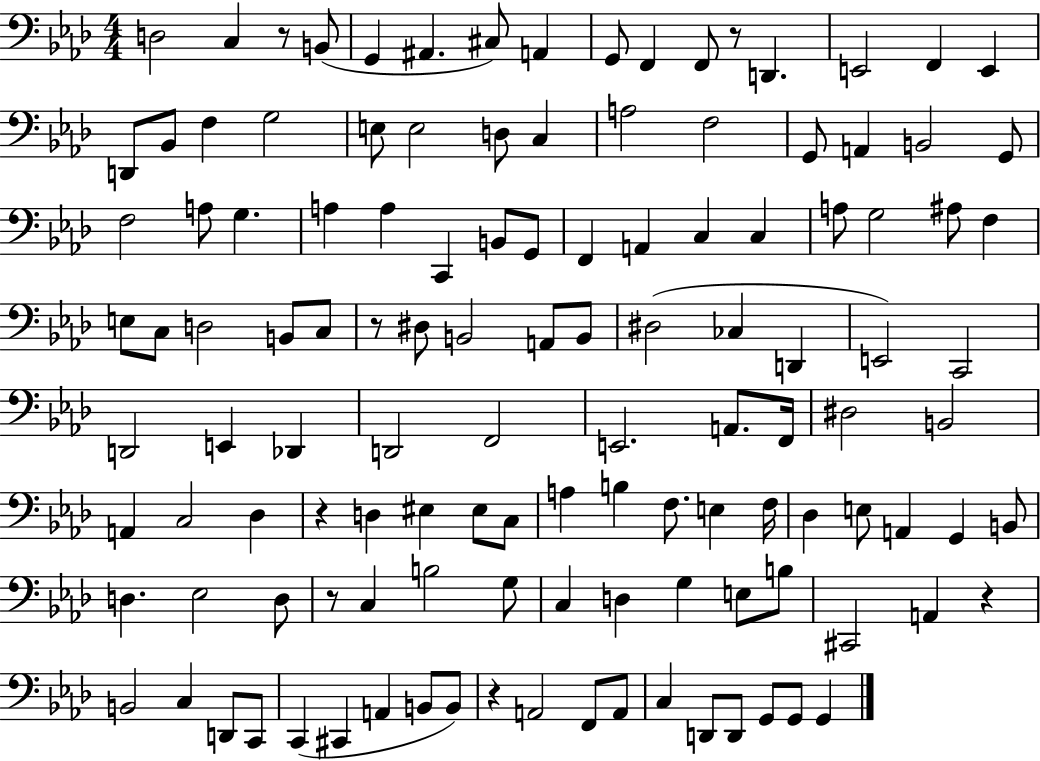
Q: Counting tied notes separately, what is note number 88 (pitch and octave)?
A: D3